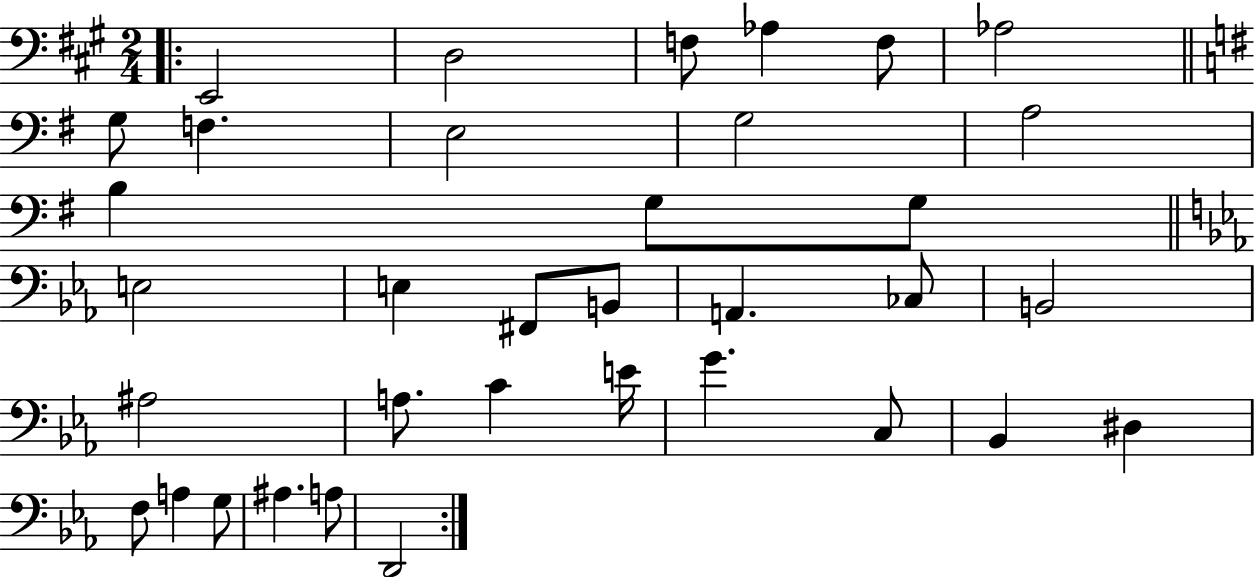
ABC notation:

X:1
T:
M:2/4
L:1/8
K:A clef=bass
|: E,,4 | D,4 | =F, _A,2 =F, | _A,4 ||
K:G clef=bass
G, =F,3 | E,4 | G,4 | A,4 |
B,2 G, G, ||
K:Eb clef=bass
=E,4 | =E,2 ^F,, =B,, | =A,,3 _C, | =B,,4 |
^A,4 | =A,3/2 C2 =E/2 | G3 C, | B,,2 ^D,2 |
F, =A,2 G, | ^A,3 =A, | D,,4 :|